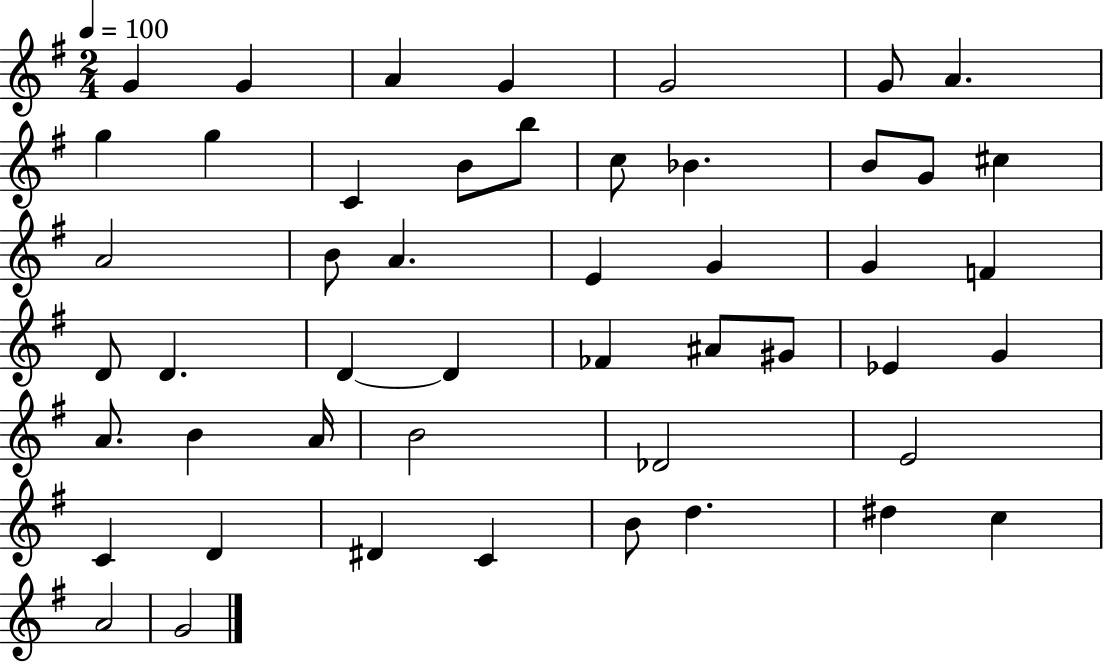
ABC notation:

X:1
T:
M:2/4
L:1/8
Q:1/4=100
K:G
G2 G2 | A2 G2 | G4 | G A3 |
g2 g2 | C2 B b | c _B3 | B G ^c2 |
A4 | B A3 | E2 G2 | G2 =F2 |
D D3 | D2- D2 | _F2 ^A ^G | _E2 G2 |
A3/2 B2 A/2 | B4 | _D4 | E4 |
C2 D2 | ^D2 C2 | B d3 | ^d2 c2 |
A4 | G4 |]